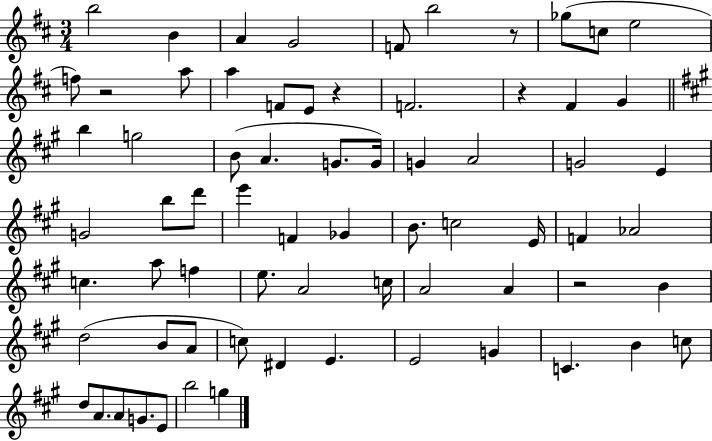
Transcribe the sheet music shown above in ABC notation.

X:1
T:
M:3/4
L:1/8
K:D
b4 B2 | A2 G4 | =F b4 z | (_g =c e4 |
=f) z4 a | a2 =F E z2 | =F6 | z2 F2 G2 ||
K:A
b2 =g4 | (B A3 =G3/2 =G/2) | =G2 A4 | =G4 E2 |
=G4 b d' | e'2 =F2 _G2 | B3/2 =c4 E/2 | =F2 _A4 |
=c3 a =f2 | e3/2 A4 =c/2 | A4 A2 | z4 B2 |
(d4 B A | =c) ^D2 E3 | E4 =G2 | =C3 B2 =c |
d A3/2 A =G3/2 E | b4 =g2 |]